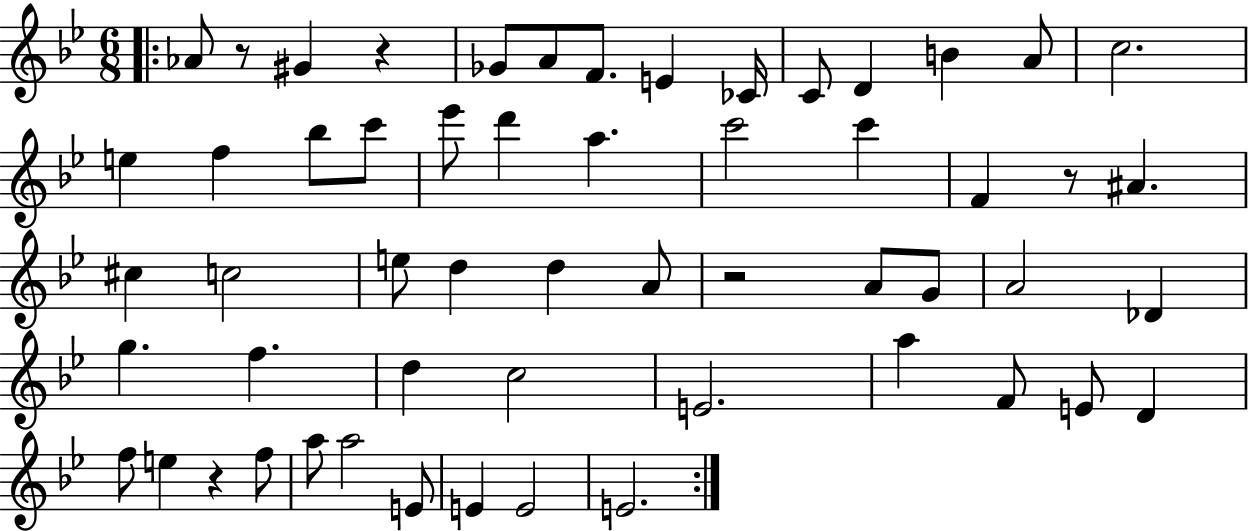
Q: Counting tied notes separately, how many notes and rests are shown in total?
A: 56